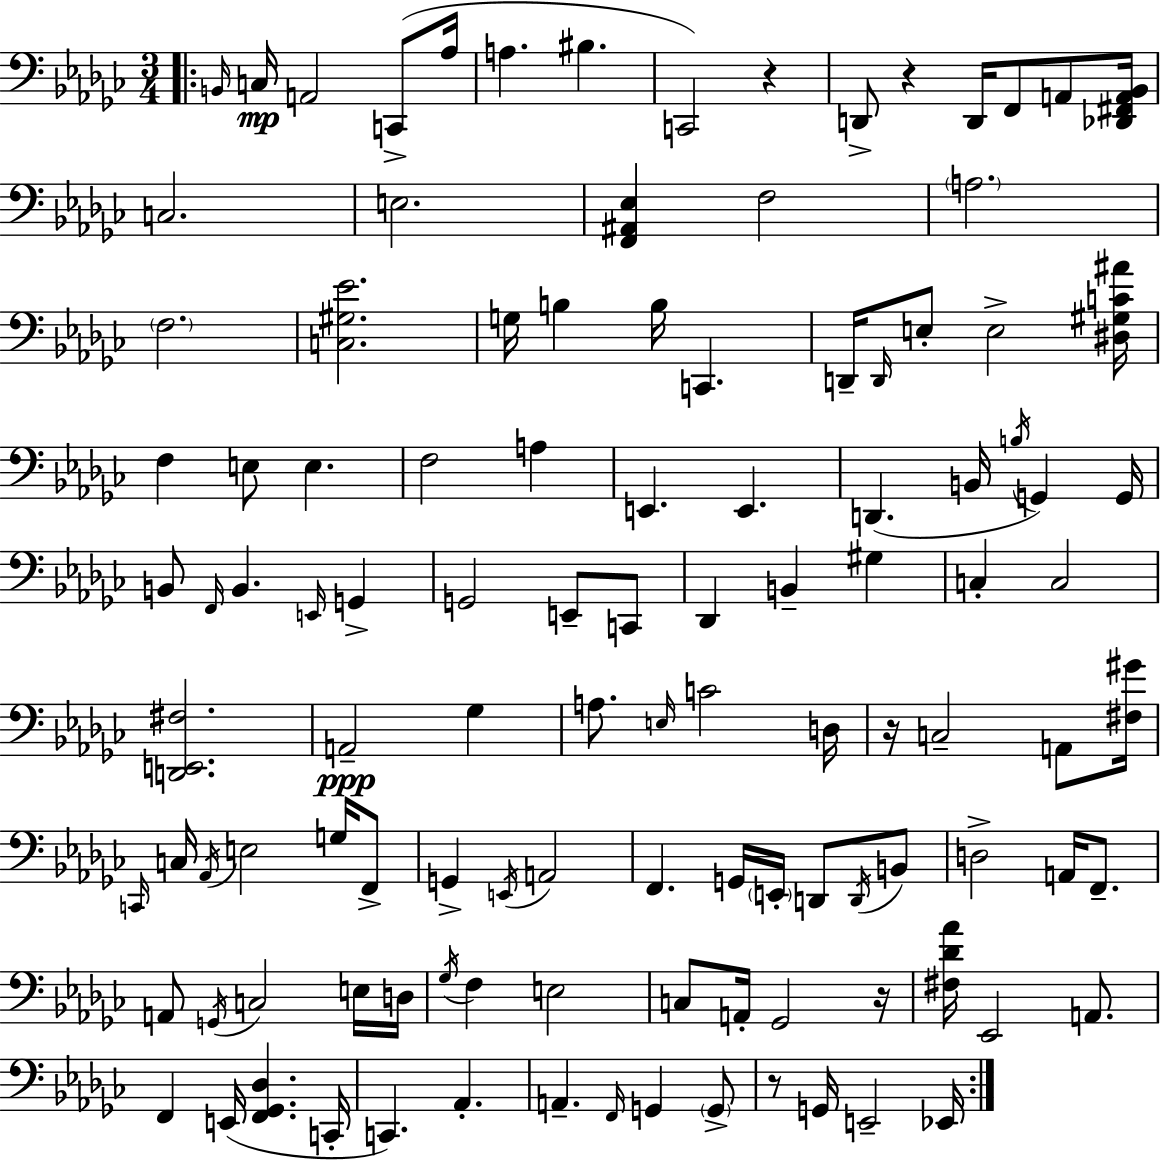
{B2/s} C3/s A2/h C2/e Ab3/s A3/q. B#3/q. C2/h R/q D2/e R/q D2/s F2/e A2/e [Db2,F#2,A2,Bb2]/s C3/h. E3/h. [F2,A#2,Eb3]/q F3/h A3/h. F3/h. [C3,G#3,Eb4]/h. G3/s B3/q B3/s C2/q. D2/s {D2/s} E3/e E3/h [D#3,G#3,C4,A#4]/s F3/q E3/e E3/q. F3/h A3/q E2/q. E2/q. D2/q. B2/s {B3/s} G2/q G2/s B2/e {F2/s} B2/q. {E2/s} G2/q G2/h E2/e C2/e Db2/q B2/q G#3/q C3/q C3/h [D2,E2,F#3]/h. A2/h Gb3/q A3/e. {E3/s} C4/h D3/s R/s C3/h A2/e [F#3,G#4]/s {C2/s} C3/s {Ab2/s} E3/h G3/s F2/e G2/q {E2/s} A2/h F2/q. G2/s E2/s D2/e {D2/s} B2/e D3/h A2/s F2/e. A2/e {G2/s} C3/h E3/s D3/s {Gb3/s} F3/q E3/h C3/e A2/s Gb2/h R/s [F#3,Db4,Ab4]/s Eb2/h A2/e. F2/q E2/s [F2,Gb2,Db3]/q. C2/s C2/q. Ab2/q. A2/q. {F2/s} G2/q G2/e R/e G2/s E2/h Eb2/s